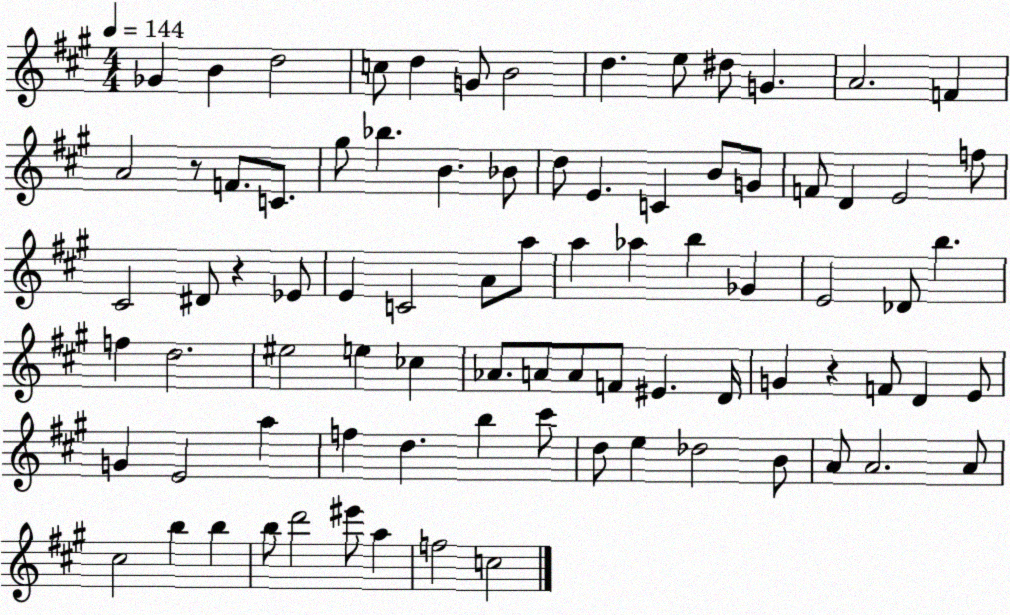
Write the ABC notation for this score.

X:1
T:
M:4/4
L:1/8
Q:1/4=144
K:A
_G2 B2 d4 | =c d2 =G B4 | d3 e ^d =G3 | A6 =F2 |
A4 z =F3/2 =C3/2 | g _b3 =B3 _B | d E3 =C2 B =G | =F D2 E4 =f |
C4 ^D z2 _E | E2 =C4 A a | a2 _a2 b2 _G2 | E4 _D b3 |
=f2 d6 | ^e4 =e2 _c2 | _A3/2 =A =A =F ^E3 D/2 | =G2 z2 =F D2 E |
=G2 E4 a2 | =f2 d3 b2 c' | d e2 _d4 B | A A6 A |
c4 b2 b2 | b d'4 ^e' a2 | =f4 =c4 |]